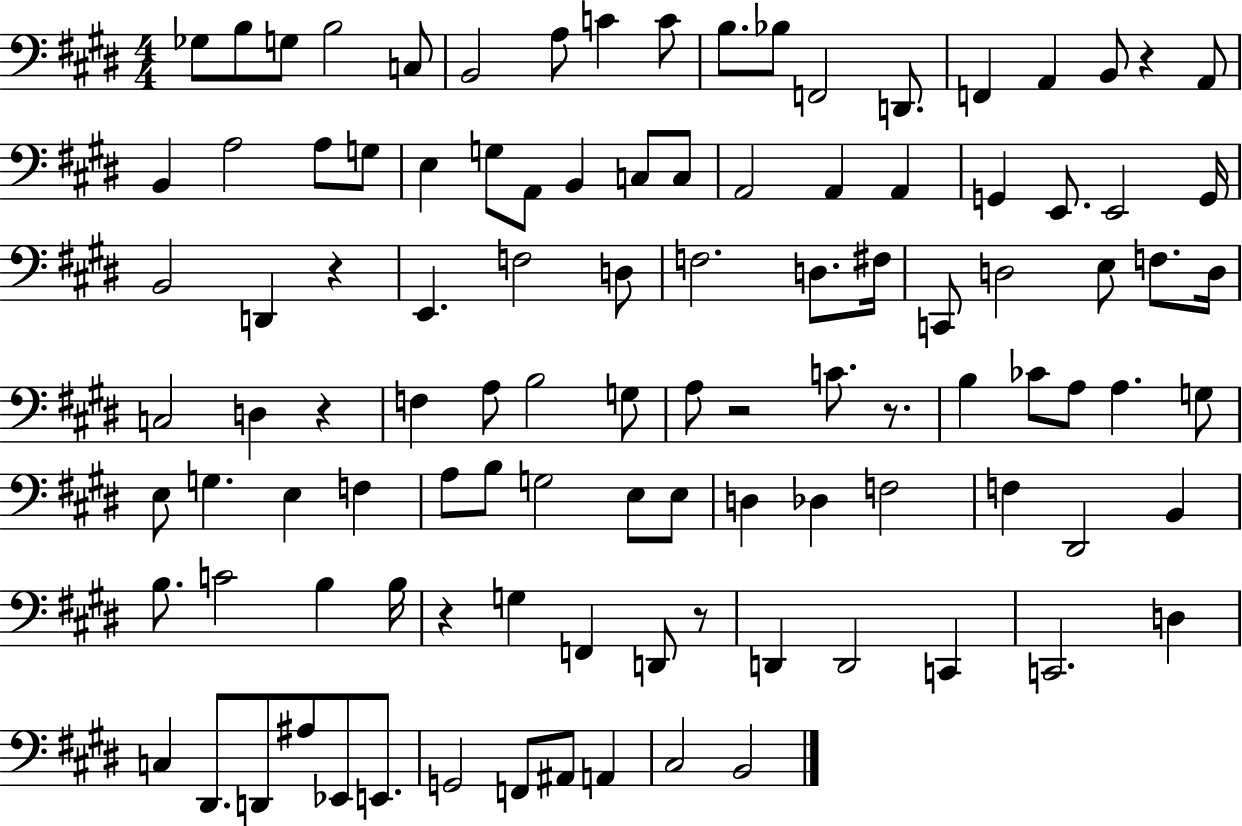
X:1
T:
M:4/4
L:1/8
K:E clef=bass
_G, B, =G, B,4 =C, | B,,4 A, =C2 =C | B,3/2 _B, =F,,4 =D,,3/2 | =F,,2 A,,2 B,, z2 A,, |
B,,2 A,4 A, =G, | E,2 =G, A,, B,,2 =C, =C, | A,,4 A,,2 A,,2 | =G,,2 E,,3/2 E,,4 =G,,/2 |
B,,4 =D,,2 z2 | E,,3 =F,4 =D, | =F,6 =D,3/2 ^F,/2 | =C,, =D,4 E, =F,3/2 =D,/2 |
=C,4 =D,2 z2 | =F,2 A, B,4 =G, | A, z4 =C3/2 z3/2 | B,2 _C A, A,3 =G, |
E, =G,3 E,2 =F,2 | A, B, =G,4 E, E, | =D,2 _D,2 =F,4 | =F,2 D,,4 B,,2 |
B,3/2 =C4 B,2 B,/2 | z2 =G,2 =F,,2 =D,, z | =D,,2 =D,,4 =C,,2 | =C,,6 =D,2 |
=C,2 D,,3/2 =D,, ^A, _E,, =E,,3/2 | =G,,4 =F,, ^A,, =A,,2 | C,4 B,,4 |]